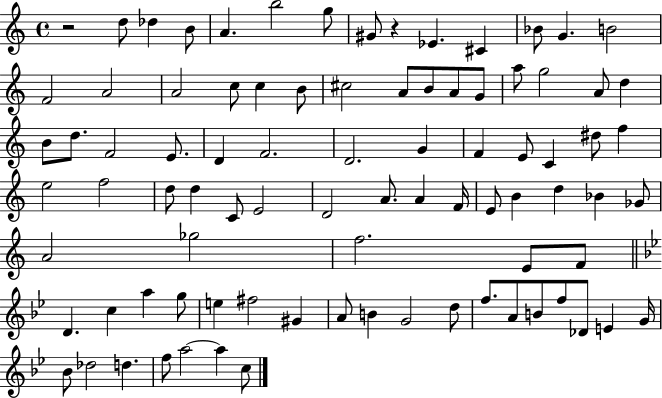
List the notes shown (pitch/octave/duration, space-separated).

R/h D5/e Db5/q B4/e A4/q. B5/h G5/e G#4/e R/q Eb4/q. C#4/q Bb4/e G4/q. B4/h F4/h A4/h A4/h C5/e C5/q B4/e C#5/h A4/e B4/e A4/e G4/e A5/e G5/h A4/e D5/q B4/e D5/e. F4/h E4/e. D4/q F4/h. D4/h. G4/q F4/q E4/e C4/q D#5/e F5/q E5/h F5/h D5/e D5/q C4/e E4/h D4/h A4/e. A4/q F4/s E4/e B4/q D5/q Bb4/q Gb4/e A4/h Gb5/h F5/h. E4/e F4/e D4/q. C5/q A5/q G5/e E5/q F#5/h G#4/q A4/e B4/q G4/h D5/e F5/e. A4/e B4/e F5/e Db4/e E4/q G4/s Bb4/e Db5/h D5/q. F5/e A5/h A5/q C5/e